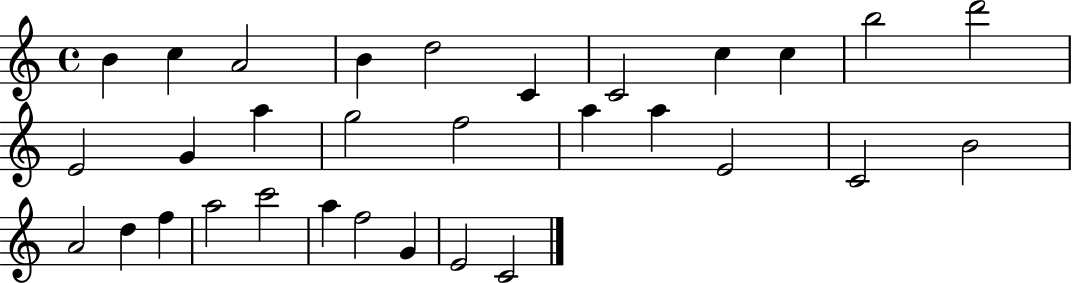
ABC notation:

X:1
T:
M:C
L:1/8
K:C
B2 c2 A4 | B2 d4 C2 | C4 c2 c2 | b4 d'4 |
E4 G2 a2 | g4 f4 | a2 a2 E4 | C4 B4 |
A4 d2 f2 | a4 c'4 | a2 f4 G2 | E4 C4 |]